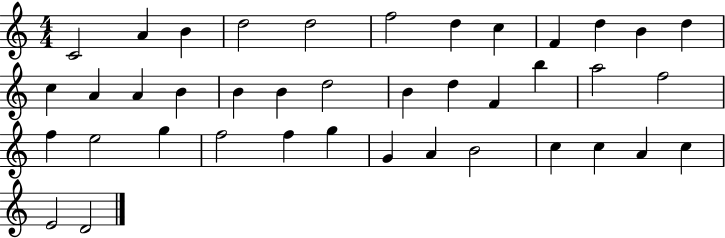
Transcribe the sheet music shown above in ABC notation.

X:1
T:
M:4/4
L:1/8
K:C
C4 A2 B2 | d4 d4 | f4 d2 c2 | F2 d2 B2 d2 |
c2 A2 A2 B2 | B2 B2 d4 | B2 d2 F2 b2 | a4 f4 |
f2 e4 g2 | f4 f2 g2 | G2 A2 B4 | c2 c2 A2 c2 |
E4 D4 |]